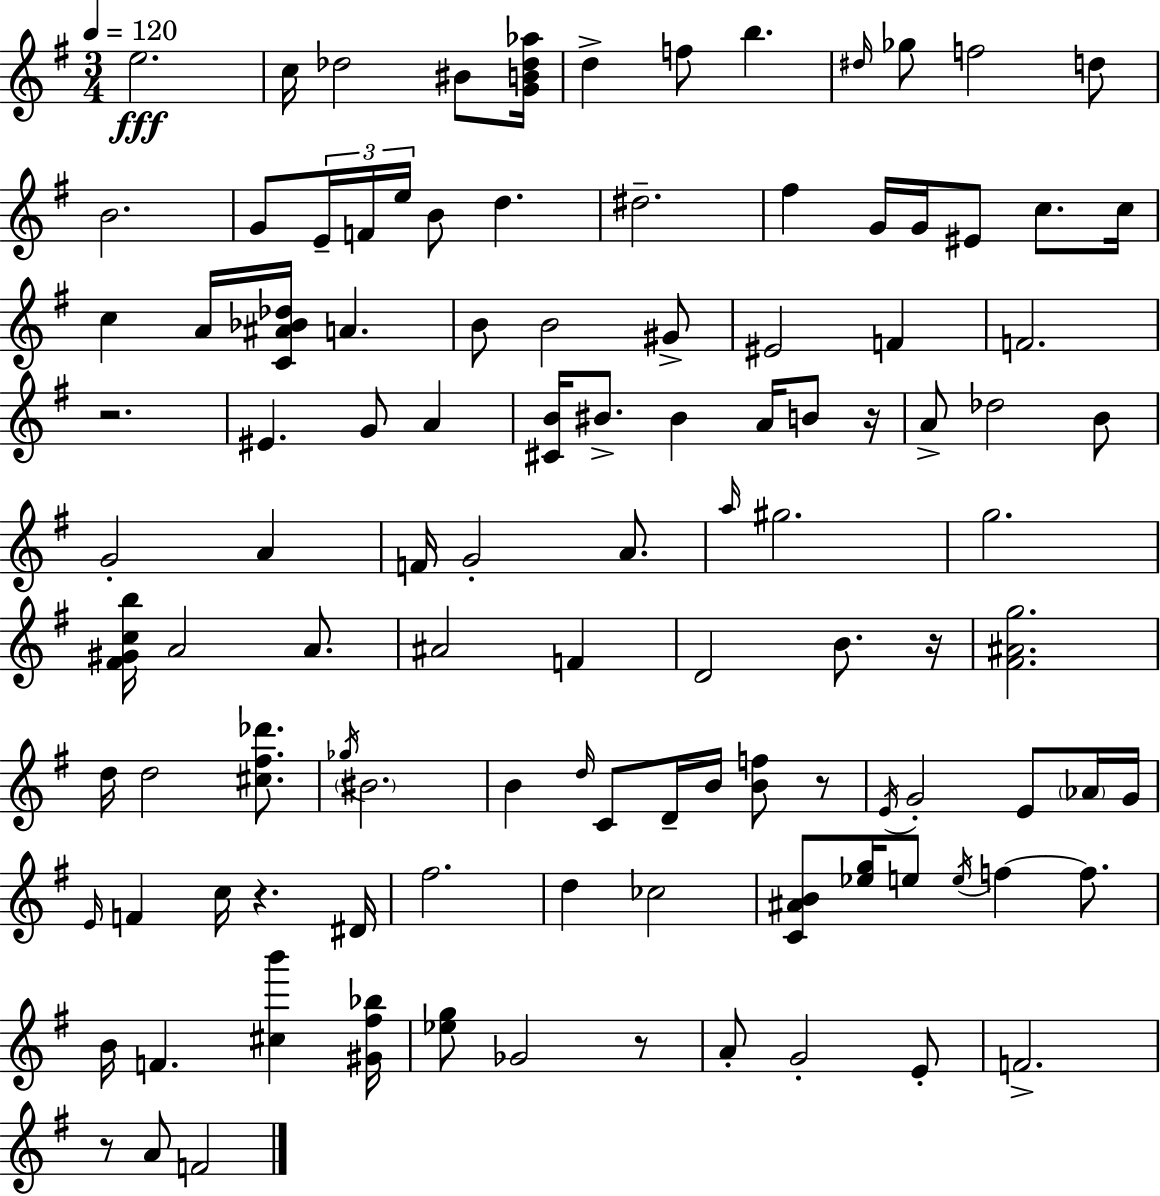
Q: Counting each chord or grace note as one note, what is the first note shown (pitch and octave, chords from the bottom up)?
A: E5